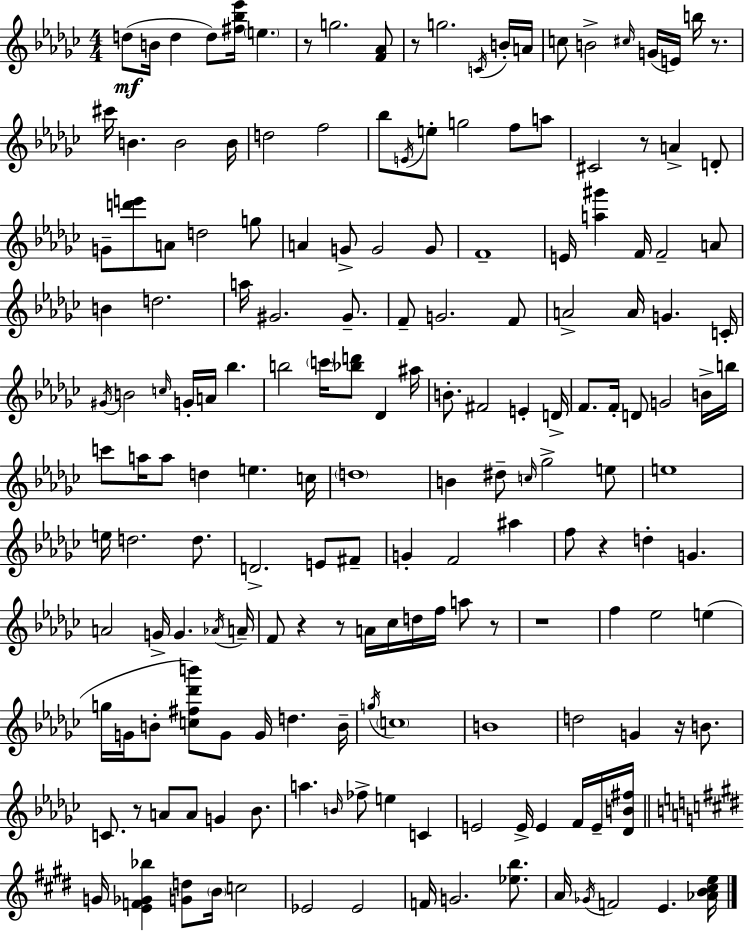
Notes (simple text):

D5/e B4/s D5/q D5/e [F#5,Bb5,Eb6]/s E5/q. R/e G5/h. [F4,Ab4]/e R/e G5/h. {C4/s} B4/s A4/s C5/e B4/h {C#5/s} G4/s E4/s B5/s R/e. C#6/s B4/q. B4/h B4/s D5/h F5/h Bb5/e {E4/s} E5/e G5/h F5/e A5/e C#4/h R/e A4/q D4/e G4/e [D6,E6]/e A4/e D5/h G5/e A4/q G4/e G4/h G4/e F4/w E4/s [A5,G#6]/q F4/s F4/h A4/e B4/q D5/h. A5/s G#4/h. G#4/e. F4/e G4/h. F4/e A4/h A4/s G4/q. C4/s {G#4/s} B4/h {C5/s} G4/s A4/s Bb5/q. B5/h C6/s [Bb5,D6]/e Db4/q A#5/s B4/e. F#4/h E4/q D4/s F4/e. F4/s D4/e G4/h B4/s B5/s C6/e A5/s A5/e D5/q E5/q. C5/s D5/w B4/q D#5/e {C5/s} Gb5/h E5/e E5/w E5/s D5/h. D5/e. D4/h. E4/e F#4/e G4/q F4/h A#5/q F5/e R/q D5/q G4/q. A4/h G4/s G4/q. {Ab4/s} A4/s F4/e R/q R/e A4/s Cb5/s D5/s F5/s A5/e R/e R/w F5/q Eb5/h E5/q G5/s G4/s B4/e [C5,F#5,Db6,B6]/e G4/e G4/s D5/q. B4/s {G5/s} C5/w B4/w D5/h G4/q R/s B4/e. C4/e. R/e A4/e A4/e G4/q Bb4/e. A5/q. {B4/s} Fb5/e E5/q C4/q E4/h E4/s E4/q F4/s E4/s [Db4,B4,F#5]/s G4/s [E4,F4,Gb4,Bb5]/q [G4,D5]/e B4/s C5/h Eb4/h Eb4/h F4/s G4/h. [Eb5,B5]/e. A4/s {Gb4/s} F4/h E4/q. [Ab4,B4,C#5,E5]/s